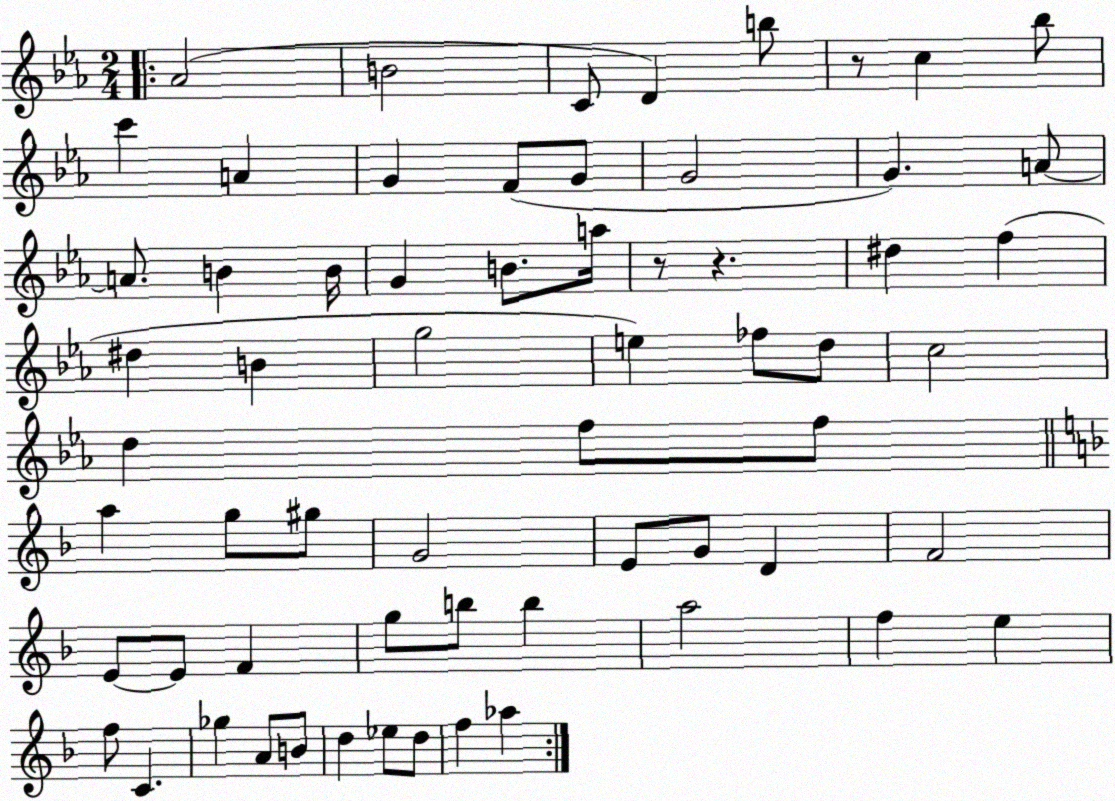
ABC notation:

X:1
T:
M:2/4
L:1/8
K:Eb
|: (A4 | =B4 | C D2) =b | z c2 b |
c'2 =A2 | G2 (F G | G4 | G3) =A- |
=A3/2 =B2 =B/2 | G2 =B3/2 =a/2 | z z3 | ^d2 (f2 |
^d2 =B2 | g4 | =e2) _f d | c4 |
d2 f f ||
K:Dm
a2 g ^g | G4 | E G D2 | F4 |
E- E F2 | g =b =b2 | a4 | f2 e2 |
f C3 | _g2 A =B | d2 _e d | f2 _a2 :|